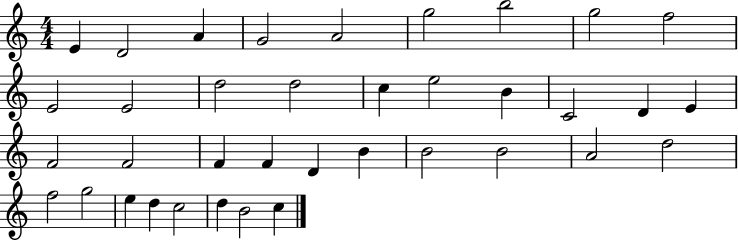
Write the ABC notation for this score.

X:1
T:
M:4/4
L:1/8
K:C
E2 D4 A2 | G4 A4 | g4 b4 | g4 f4 |
E4 E4 | d4 d4 | c2 e4 B2 | C4 D2 E2 |
F4 F4 | F2 F2 D2 B2 | B4 B4 | A4 d4 |
f4 g4 | e2 d2 c4 | d2 B4 c2 |]